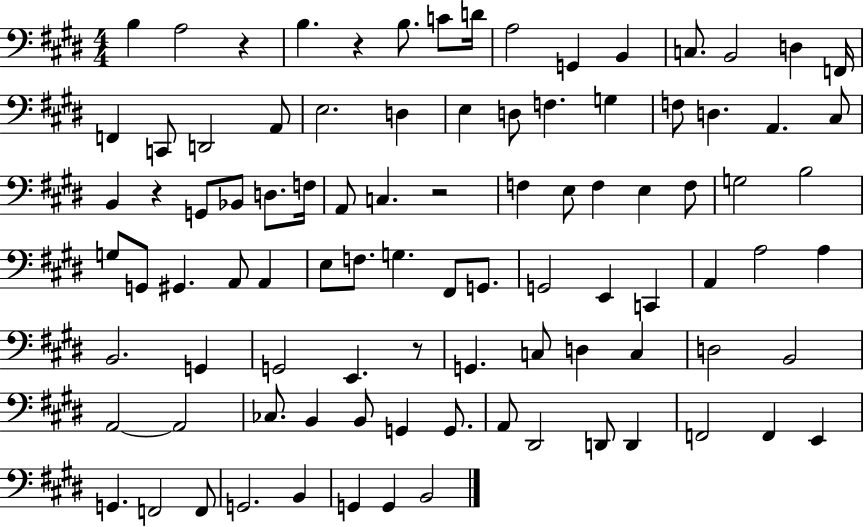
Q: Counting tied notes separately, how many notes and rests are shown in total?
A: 94